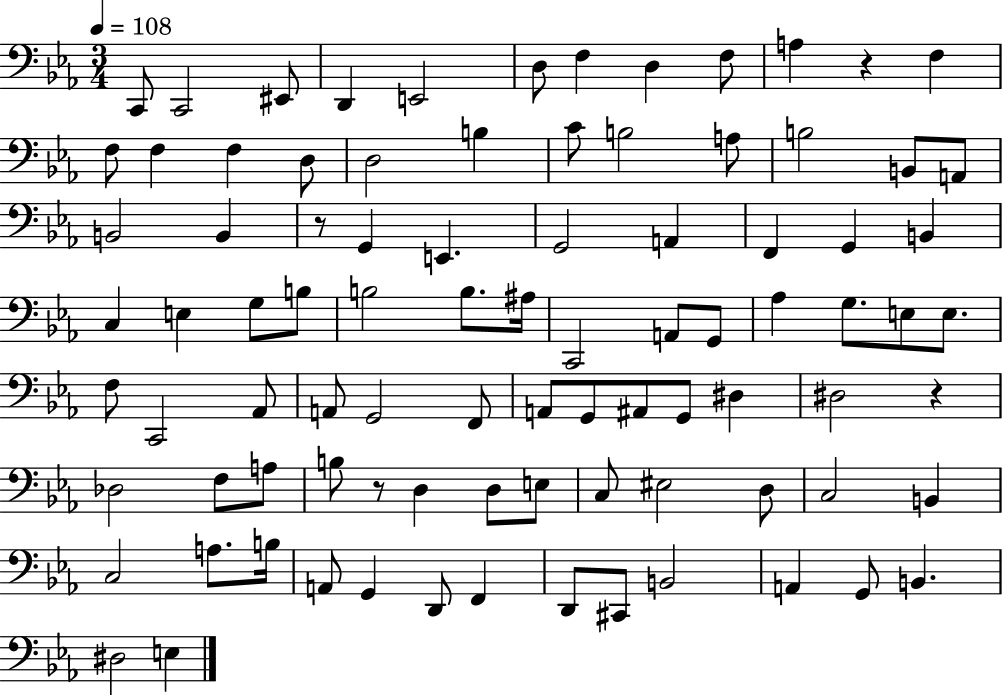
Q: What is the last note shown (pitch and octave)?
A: E3